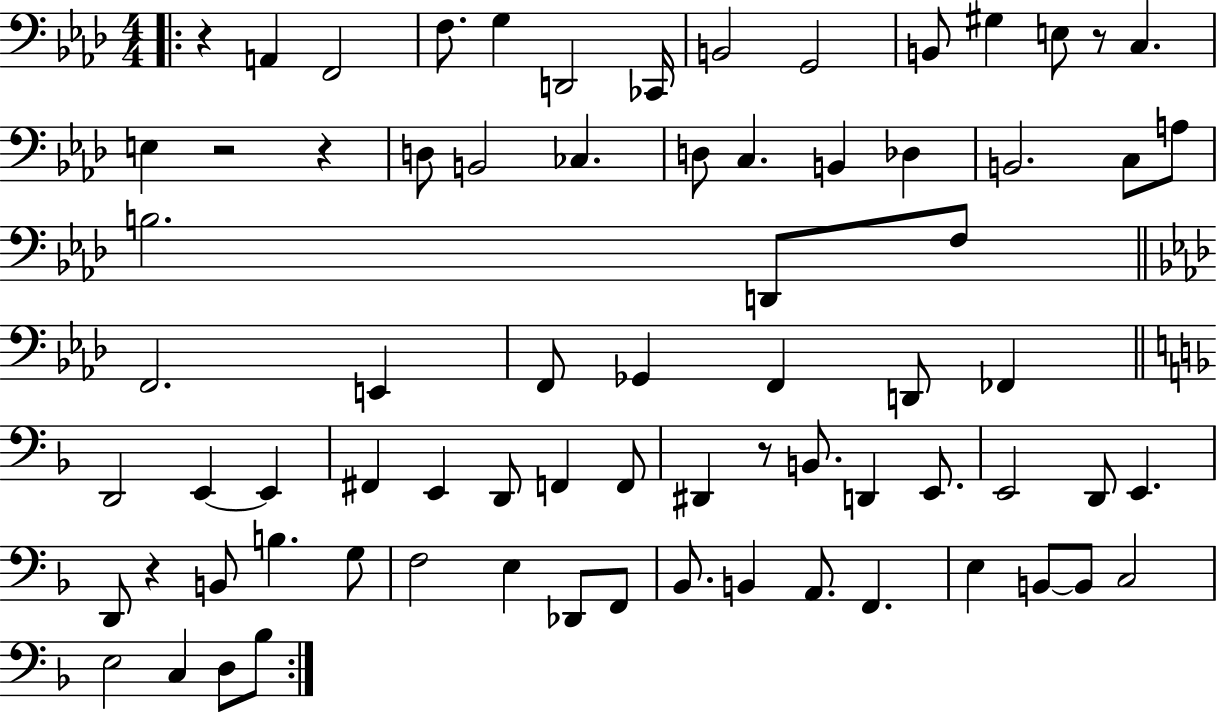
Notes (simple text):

R/q A2/q F2/h F3/e. G3/q D2/h Cb2/s B2/h G2/h B2/e G#3/q E3/e R/e C3/q. E3/q R/h R/q D3/e B2/h Cb3/q. D3/e C3/q. B2/q Db3/q B2/h. C3/e A3/e B3/h. D2/e F3/e F2/h. E2/q F2/e Gb2/q F2/q D2/e Fb2/q D2/h E2/q E2/q F#2/q E2/q D2/e F2/q F2/e D#2/q R/e B2/e. D2/q E2/e. E2/h D2/e E2/q. D2/e R/q B2/e B3/q. G3/e F3/h E3/q Db2/e F2/e Bb2/e. B2/q A2/e. F2/q. E3/q B2/e B2/e C3/h E3/h C3/q D3/e Bb3/e